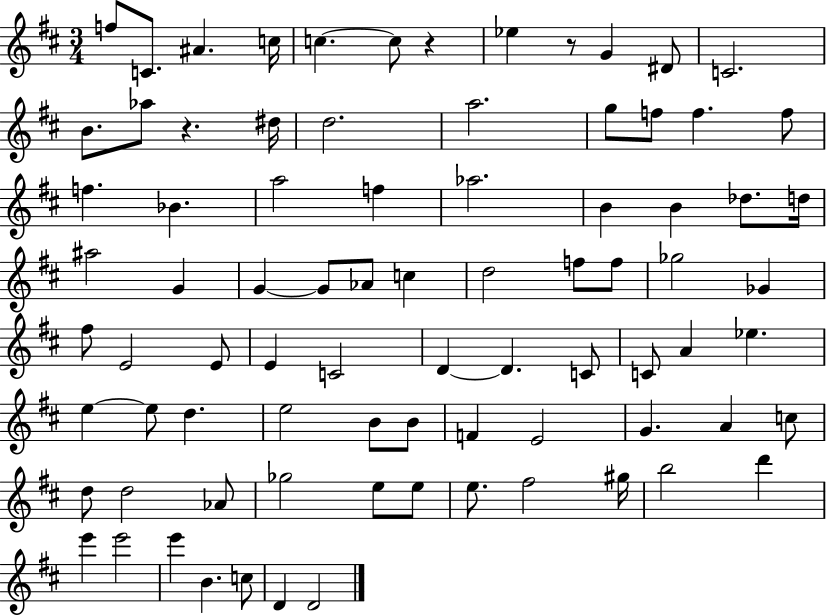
{
  \clef treble
  \numericTimeSignature
  \time 3/4
  \key d \major
  f''8 c'8. ais'4. c''16 | c''4.~ c''8 r4 | ees''4 r8 g'4 dis'8 | c'2. | \break b'8. aes''8 r4. dis''16 | d''2. | a''2. | g''8 f''8 f''4. f''8 | \break f''4. bes'4. | a''2 f''4 | aes''2. | b'4 b'4 des''8. d''16 | \break ais''2 g'4 | g'4~ g'8 aes'8 c''4 | d''2 f''8 f''8 | ges''2 ges'4 | \break fis''8 e'2 e'8 | e'4 c'2 | d'4~ d'4. c'8 | c'8 a'4 ees''4. | \break e''4~ e''8 d''4. | e''2 b'8 b'8 | f'4 e'2 | g'4. a'4 c''8 | \break d''8 d''2 aes'8 | ges''2 e''8 e''8 | e''8. fis''2 gis''16 | b''2 d'''4 | \break e'''4 e'''2 | e'''4 b'4. c''8 | d'4 d'2 | \bar "|."
}